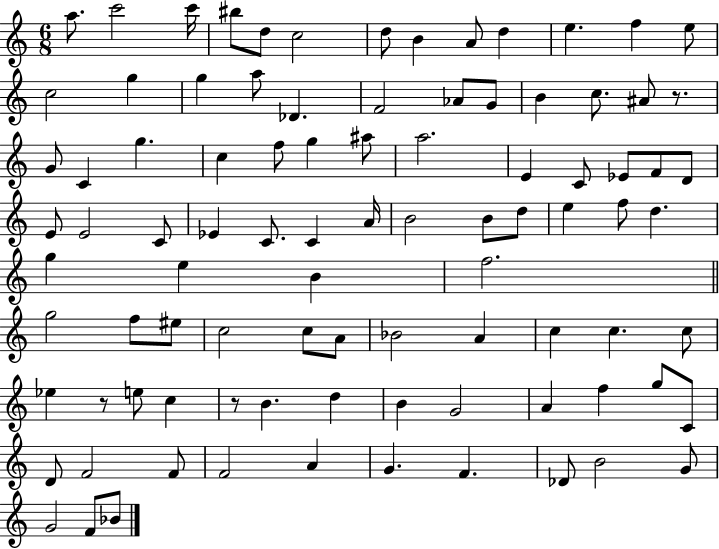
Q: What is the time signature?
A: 6/8